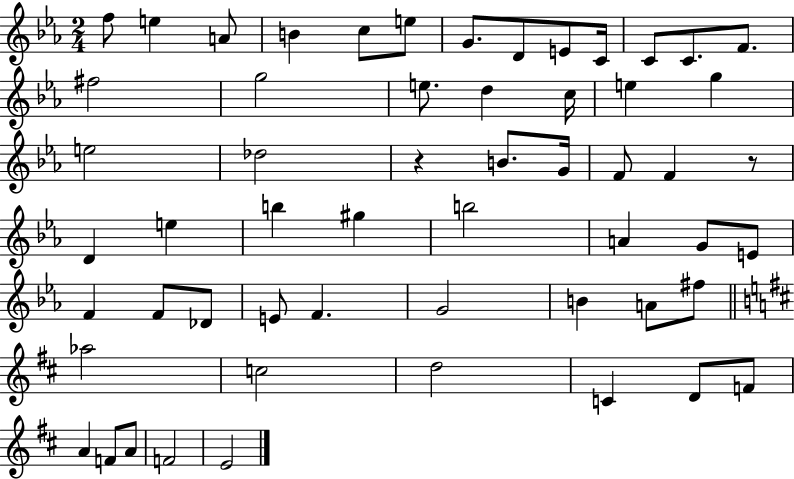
{
  \clef treble
  \numericTimeSignature
  \time 2/4
  \key ees \major
  f''8 e''4 a'8 | b'4 c''8 e''8 | g'8. d'8 e'8 c'16 | c'8 c'8. f'8. | \break fis''2 | g''2 | e''8. d''4 c''16 | e''4 g''4 | \break e''2 | des''2 | r4 b'8. g'16 | f'8 f'4 r8 | \break d'4 e''4 | b''4 gis''4 | b''2 | a'4 g'8 e'8 | \break f'4 f'8 des'8 | e'8 f'4. | g'2 | b'4 a'8 fis''8 | \break \bar "||" \break \key d \major aes''2 | c''2 | d''2 | c'4 d'8 f'8 | \break a'4 f'8 a'8 | f'2 | e'2 | \bar "|."
}